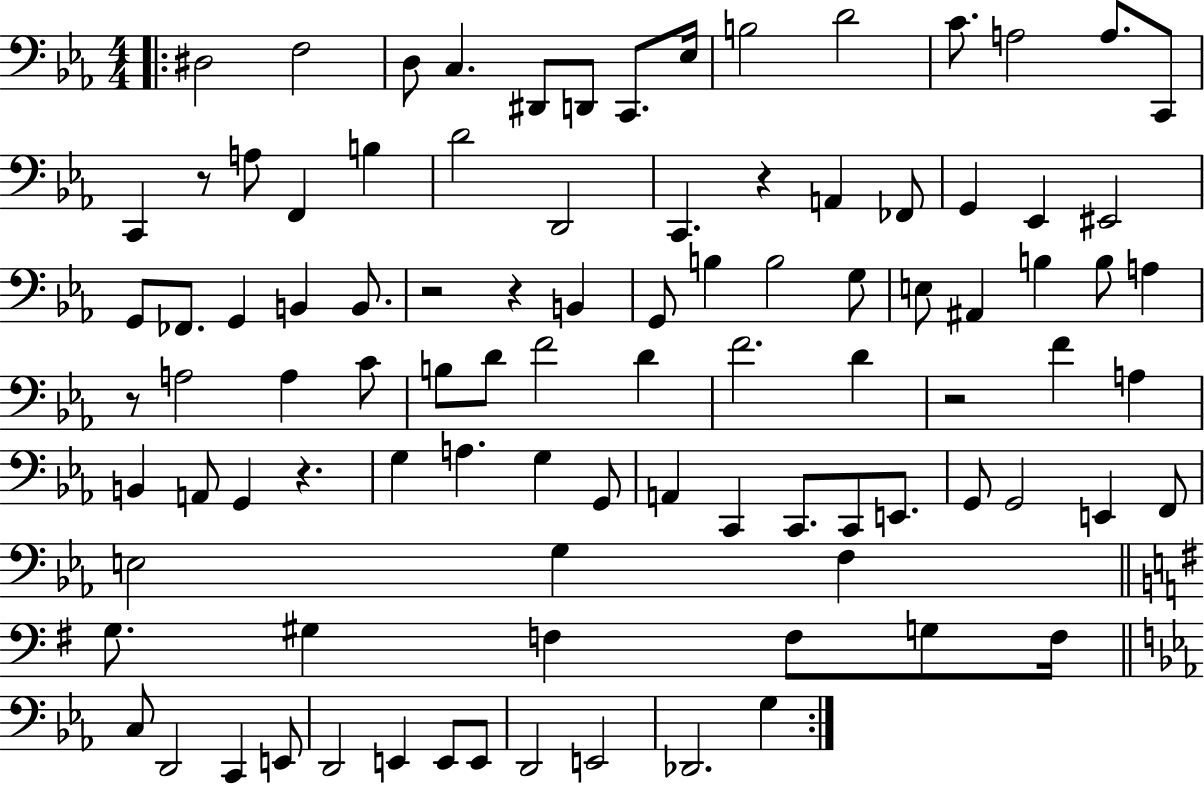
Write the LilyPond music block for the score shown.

{
  \clef bass
  \numericTimeSignature
  \time 4/4
  \key ees \major
  \repeat volta 2 { \bar ".|:" dis2 f2 | d8 c4. dis,8 d,8 c,8. ees16 | b2 d'2 | c'8. a2 a8. c,8 | \break c,4 r8 a8 f,4 b4 | d'2 d,2 | c,4. r4 a,4 fes,8 | g,4 ees,4 eis,2 | \break g,8 fes,8. g,4 b,4 b,8. | r2 r4 b,4 | g,8 b4 b2 g8 | e8 ais,4 b4 b8 a4 | \break r8 a2 a4 c'8 | b8 d'8 f'2 d'4 | f'2. d'4 | r2 f'4 a4 | \break b,4 a,8 g,4 r4. | g4 a4. g4 g,8 | a,4 c,4 c,8. c,8 e,8. | g,8 g,2 e,4 f,8 | \break e2 g4 f4 | \bar "||" \break \key g \major g8. gis4 f4 f8 g8 f16 | \bar "||" \break \key ees \major c8 d,2 c,4 e,8 | d,2 e,4 e,8 e,8 | d,2 e,2 | des,2. g4 | \break }
}